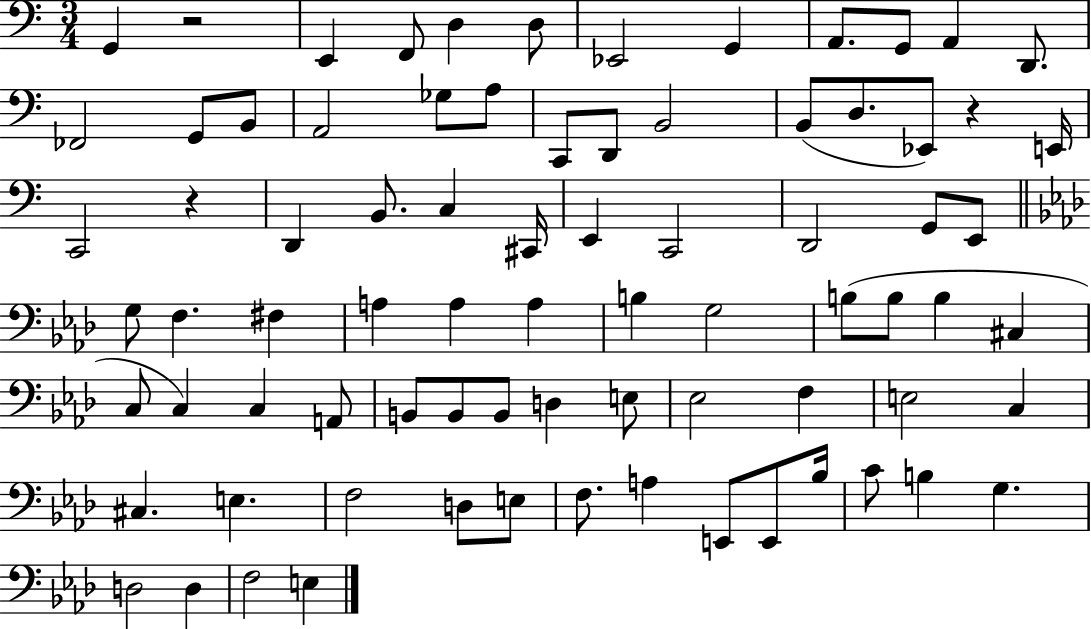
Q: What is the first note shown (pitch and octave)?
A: G2